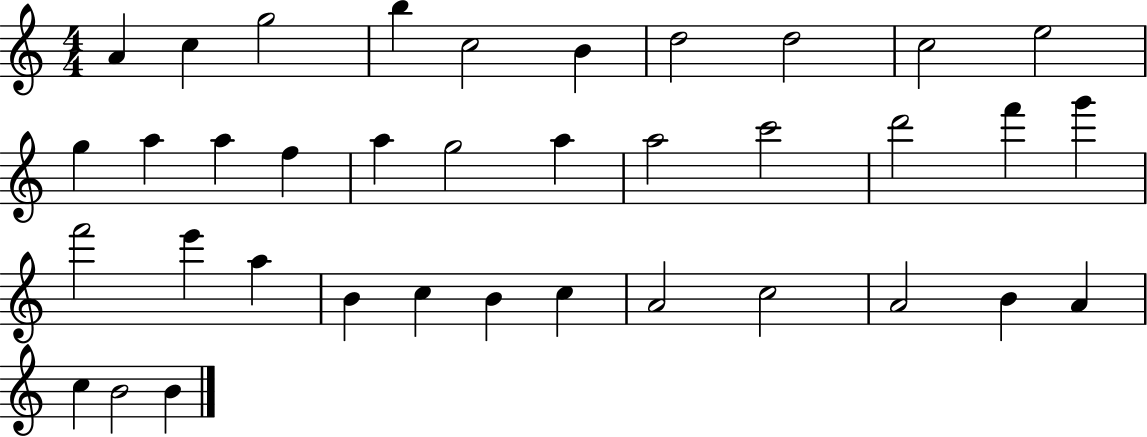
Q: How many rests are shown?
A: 0